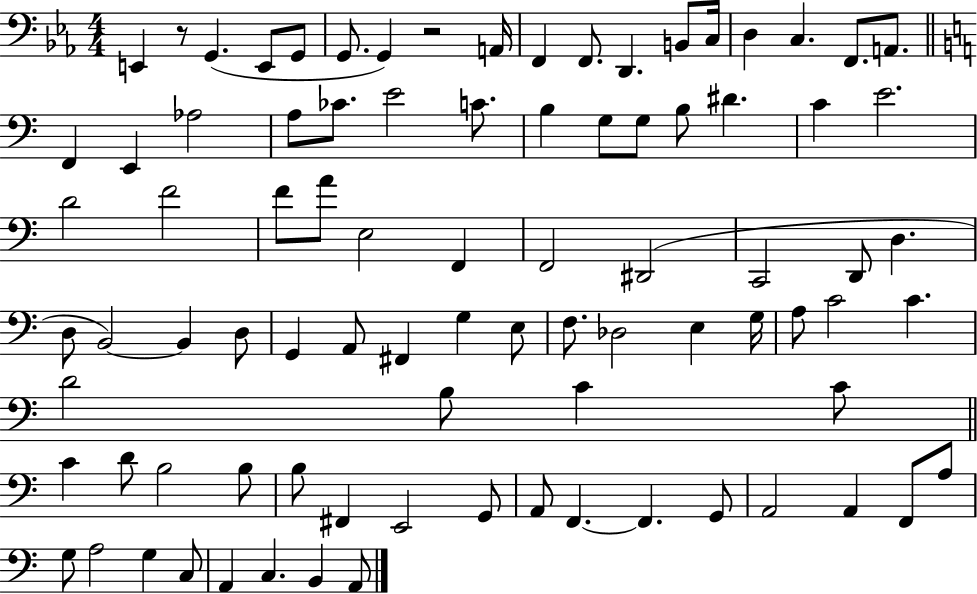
E2/q R/e G2/q. E2/e G2/e G2/e. G2/q R/h A2/s F2/q F2/e. D2/q. B2/e C3/s D3/q C3/q. F2/e. A2/e. F2/q E2/q Ab3/h A3/e Cb4/e. E4/h C4/e. B3/q G3/e G3/e B3/e D#4/q. C4/q E4/h. D4/h F4/h F4/e A4/e E3/h F2/q F2/h D#2/h C2/h D2/e D3/q. D3/e B2/h B2/q D3/e G2/q A2/e F#2/q G3/q E3/e F3/e. Db3/h E3/q G3/s A3/e C4/h C4/q. D4/h B3/e C4/q C4/e C4/q D4/e B3/h B3/e B3/e F#2/q E2/h G2/e A2/e F2/q. F2/q. G2/e A2/h A2/q F2/e A3/e G3/e A3/h G3/q C3/e A2/q C3/q. B2/q A2/e